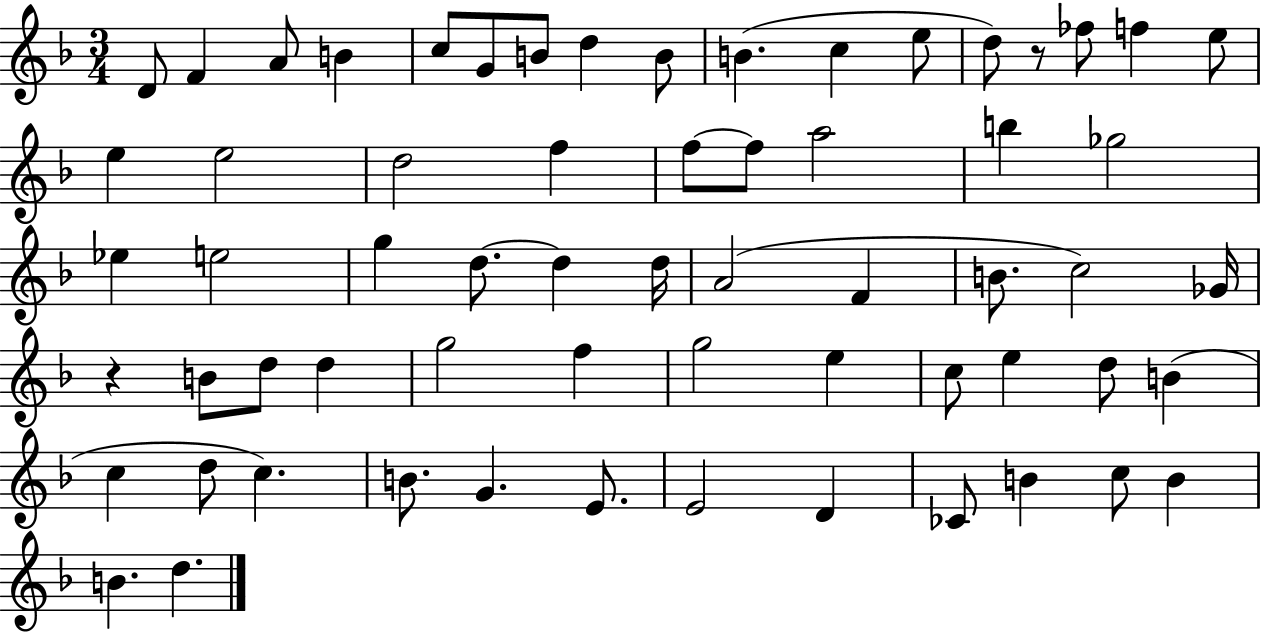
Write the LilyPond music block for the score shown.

{
  \clef treble
  \numericTimeSignature
  \time 3/4
  \key f \major
  d'8 f'4 a'8 b'4 | c''8 g'8 b'8 d''4 b'8 | b'4.( c''4 e''8 | d''8) r8 fes''8 f''4 e''8 | \break e''4 e''2 | d''2 f''4 | f''8~ f''8 a''2 | b''4 ges''2 | \break ees''4 e''2 | g''4 d''8.~ d''4 d''16 | a'2( f'4 | b'8. c''2) ges'16 | \break r4 b'8 d''8 d''4 | g''2 f''4 | g''2 e''4 | c''8 e''4 d''8 b'4( | \break c''4 d''8 c''4.) | b'8. g'4. e'8. | e'2 d'4 | ces'8 b'4 c''8 b'4 | \break b'4. d''4. | \bar "|."
}